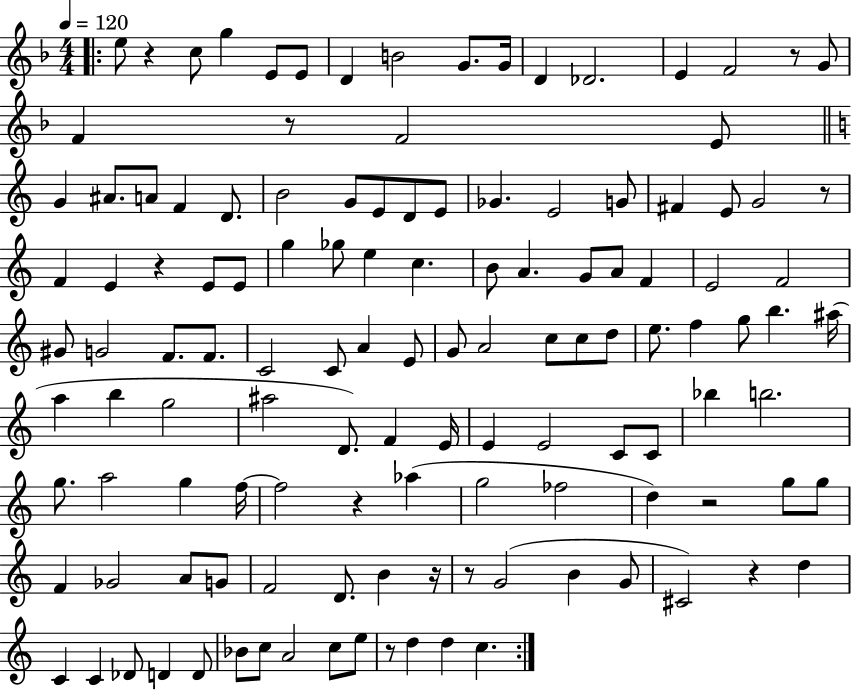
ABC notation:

X:1
T:
M:4/4
L:1/8
Q:1/4=120
K:F
|: e z2 c g2 E E | D2 =B4 G3/2 G/2 | D2 _D6 | E2 F4 z G |
F2 z F4 E ||
K:C
G2 ^A3/2 =A F2 D3/2 | B4 G E D E | _G3 E4 =G | ^F2 E G4 z |
F2 E2 z2 E E | g2 _g e2 c3 | B A3 G A F2 | E4 F4 |
^G =G4 F3/2 F3/2 | C4 C A2 E | G A4 c c d | e3/2 f2 g b3 (^a/2 |
a2 b2 g4 | ^a4 D3/2) F2 E/2 | E2 E4 C C | _b2 =b6 |
g3/2 a4 g2 f/2- | f4 z2 (_a2 | g4 _f4 | d2) z4 g g |
F2 _G4 A =G | F4 D3/2 B2 z/2 | z (G4 B2 G | ^C4) z2 d2 |
C2 C2 _D =D2 =D | _B c A4 c e | z d2 d2 c3 :|